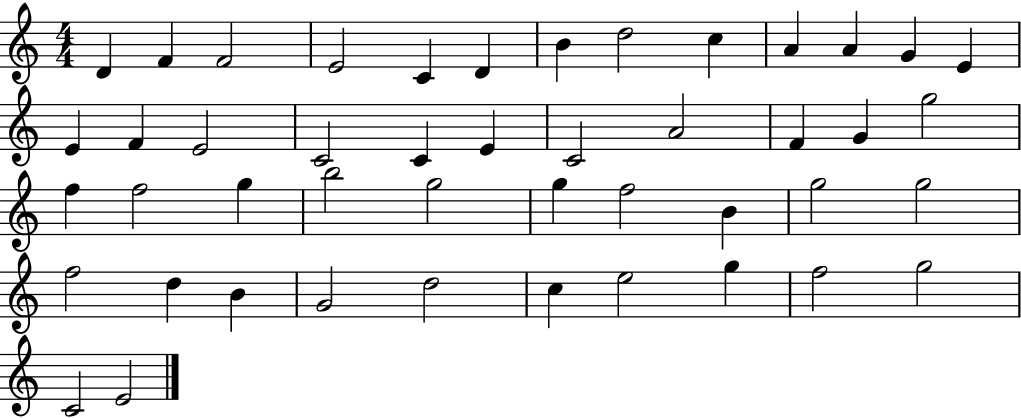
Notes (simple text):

D4/q F4/q F4/h E4/h C4/q D4/q B4/q D5/h C5/q A4/q A4/q G4/q E4/q E4/q F4/q E4/h C4/h C4/q E4/q C4/h A4/h F4/q G4/q G5/h F5/q F5/h G5/q B5/h G5/h G5/q F5/h B4/q G5/h G5/h F5/h D5/q B4/q G4/h D5/h C5/q E5/h G5/q F5/h G5/h C4/h E4/h